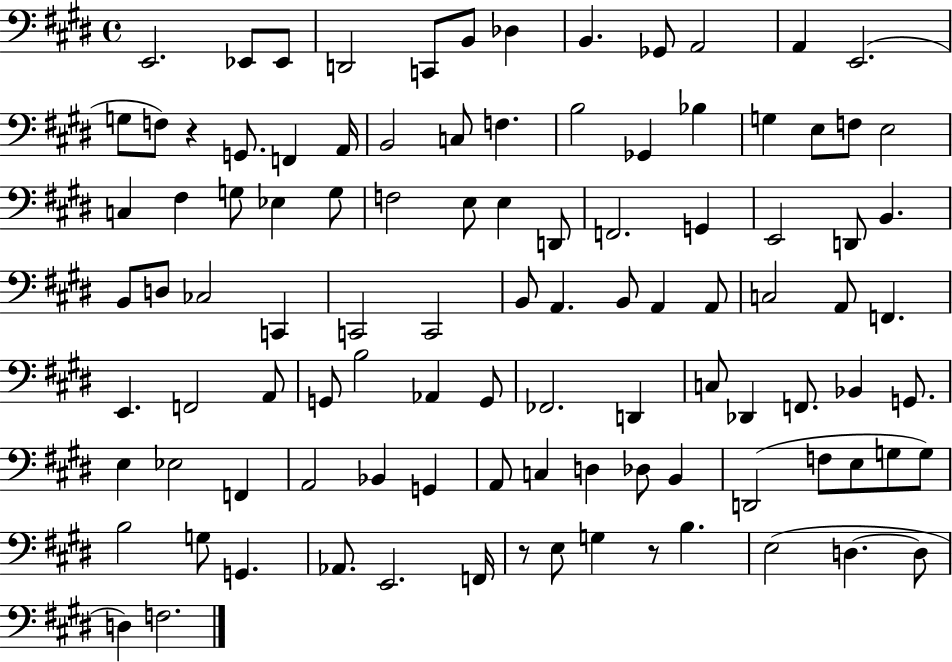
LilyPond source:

{
  \clef bass
  \time 4/4
  \defaultTimeSignature
  \key e \major
  e,2. ees,8 ees,8 | d,2 c,8 b,8 des4 | b,4. ges,8 a,2 | a,4 e,2.( | \break g8 f8) r4 g,8. f,4 a,16 | b,2 c8 f4. | b2 ges,4 bes4 | g4 e8 f8 e2 | \break c4 fis4 g8 ees4 g8 | f2 e8 e4 d,8 | f,2. g,4 | e,2 d,8 b,4. | \break b,8 d8 ces2 c,4 | c,2 c,2 | b,8 a,4. b,8 a,4 a,8 | c2 a,8 f,4. | \break e,4. f,2 a,8 | g,8 b2 aes,4 g,8 | fes,2. d,4 | c8 des,4 f,8. bes,4 g,8. | \break e4 ees2 f,4 | a,2 bes,4 g,4 | a,8 c4 d4 des8 b,4 | d,2( f8 e8 g8 g8) | \break b2 g8 g,4. | aes,8. e,2. f,16 | r8 e8 g4 r8 b4. | e2( d4.~ d8 | \break d4) f2. | \bar "|."
}